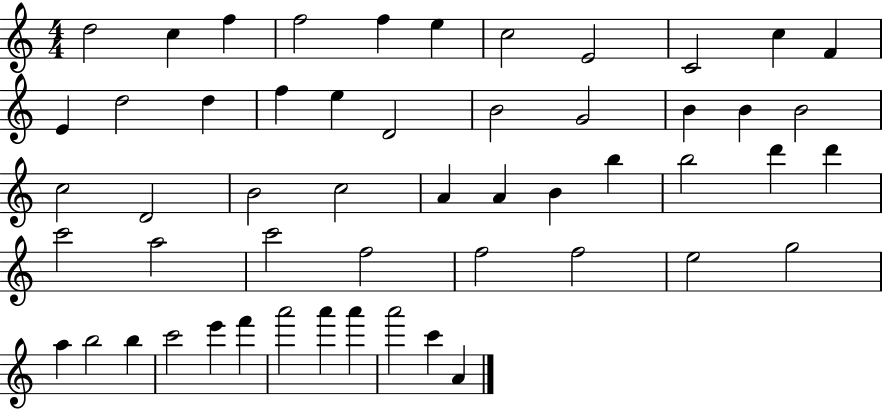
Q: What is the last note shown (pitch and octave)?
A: A4